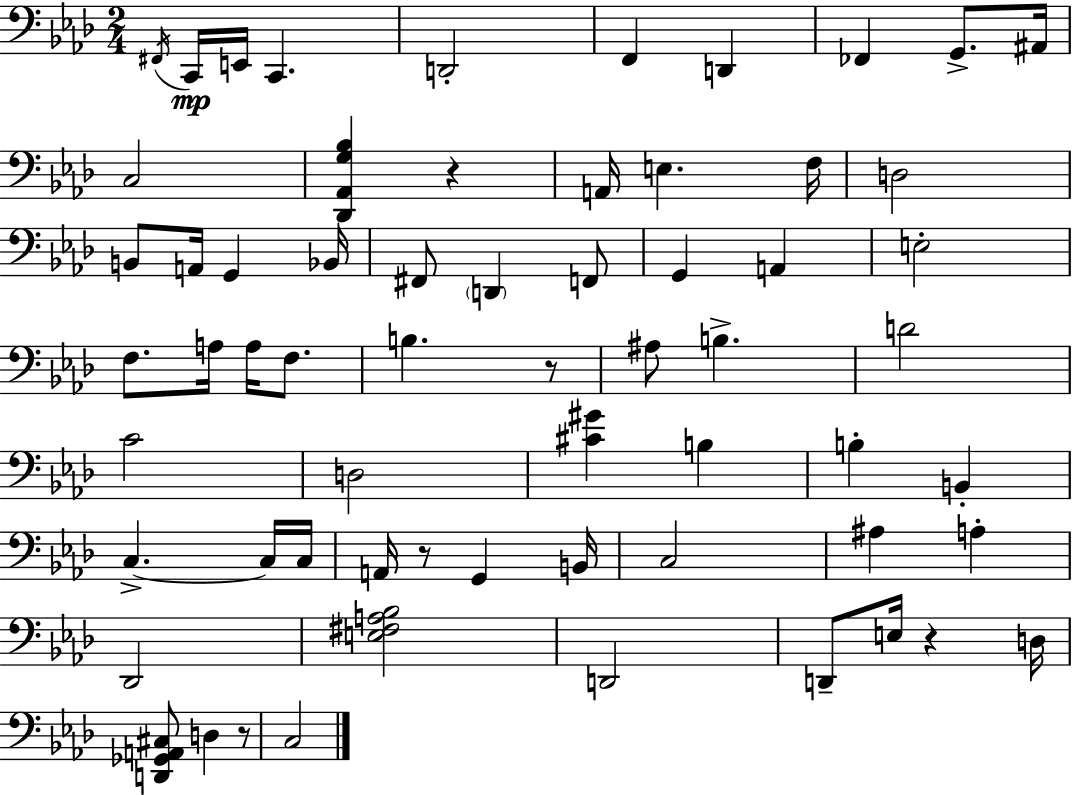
{
  \clef bass
  \numericTimeSignature
  \time 2/4
  \key aes \major
  \acciaccatura { fis,16 }\mp c,16 e,16 c,4. | d,2-. | f,4 d,4 | fes,4 g,8.-> ais,16 | \break c2 | <des, aes, g bes>4 r4 | a,16 e4. f16 | d2 | \break b,8 a,16 g,4 bes,16 | fis,8 \parenthesize d,4 f,8 | g,4 a,4 | e2-. | \break f8. a16 a16 f8. | b4. r8 | ais8 b4.-> | d'2 | \break c'2 | d2 | <cis' gis'>4 b4 | b4-. b,4-. | \break c4.->~ c16 c16 | a,16 r8 g,4 b,16 | c2 | ais4 a4-. | \break des,2 | <e fis a bes>2 | d,2 | d,8-- e16 r4 d16 | \break <d, ges, a, cis>8 d4 r8 | c2 | \bar "|."
}